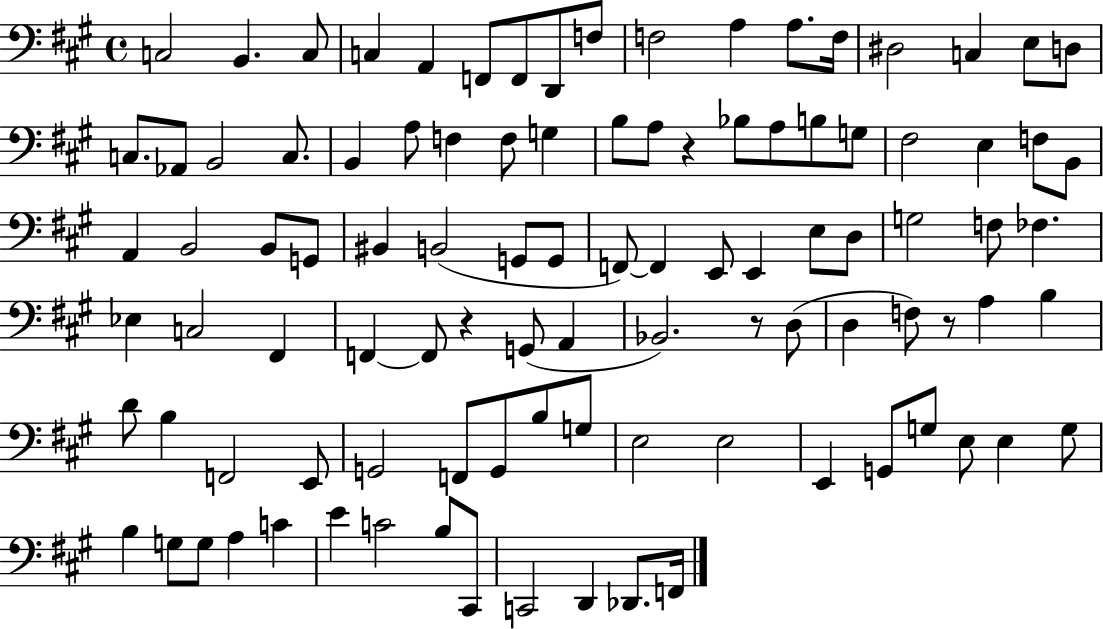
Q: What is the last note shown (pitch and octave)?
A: F2